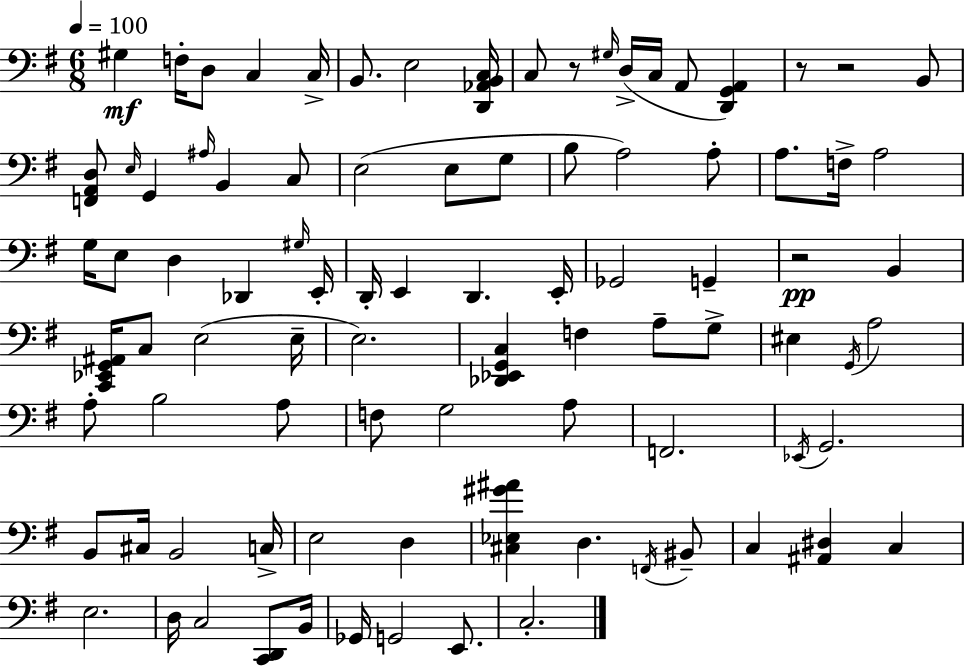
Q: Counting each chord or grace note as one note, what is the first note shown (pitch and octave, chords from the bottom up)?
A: G#3